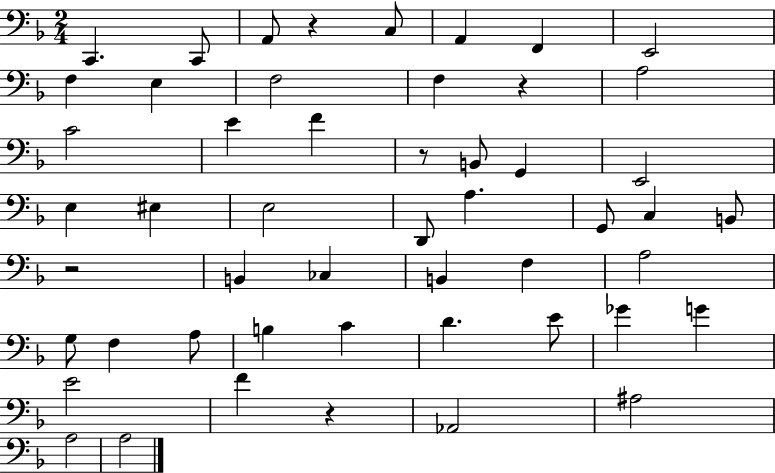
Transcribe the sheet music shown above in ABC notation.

X:1
T:
M:2/4
L:1/8
K:F clef=bass
C,,3 C,, | A,, z2 C, | A,,2 F,,2 | E,,4 |
F,2 E,2 | F,4 | F,2 z2 | A,4 |
C4 | E2 F2 | z =B,, G,,2 | E,,4 |
E,2 ^E,2 | E,4 | D,, A,3 | G,, C,2 =B,, |
z4 | =B,,2 _C,2 | =B,,2 F,2 | A,4 |
G, F,2 A, | =B,2 C2 | D3 E | _G2 =G2 |
E4 | F2 z2 | _A,,4 | ^A,4 |
A,4 | A,4 |]